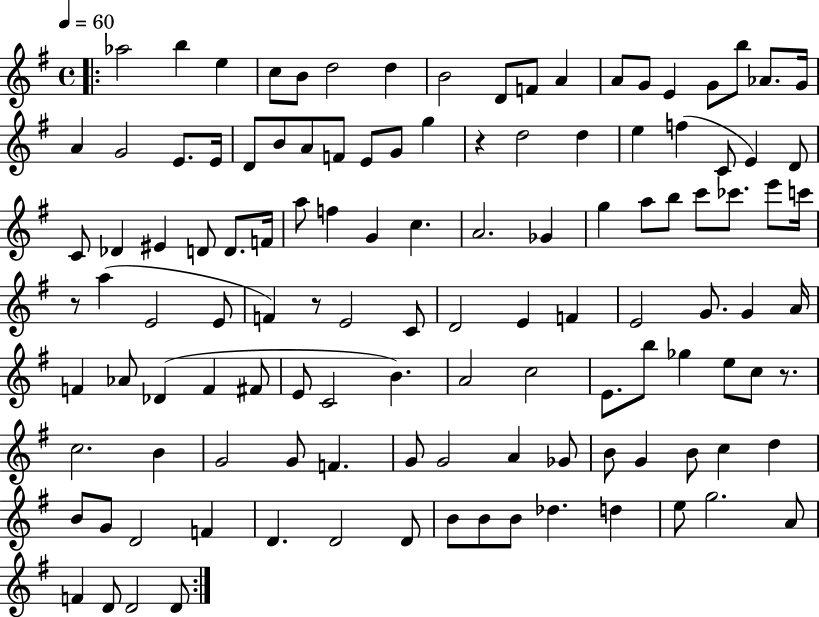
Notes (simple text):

Ab5/h B5/q E5/q C5/e B4/e D5/h D5/q B4/h D4/e F4/e A4/q A4/e G4/e E4/q G4/e B5/e Ab4/e. G4/s A4/q G4/h E4/e. E4/s D4/e B4/e A4/e F4/e E4/e G4/e G5/q R/q D5/h D5/q E5/q F5/q C4/e E4/q D4/e C4/e Db4/q E#4/q D4/e D4/e. F4/s A5/e F5/q G4/q C5/q. A4/h. Gb4/q G5/q A5/e B5/e C6/e Cb6/e. E6/e C6/s R/e A5/q E4/h E4/e F4/q R/e E4/h C4/e D4/h E4/q F4/q E4/h G4/e. G4/q A4/s F4/q Ab4/e Db4/q F4/q F#4/e E4/e C4/h B4/q. A4/h C5/h E4/e. B5/e Gb5/q E5/e C5/e R/e. C5/h. B4/q G4/h G4/e F4/q. G4/e G4/h A4/q Gb4/e B4/e G4/q B4/e C5/q D5/q B4/e G4/e D4/h F4/q D4/q. D4/h D4/e B4/e B4/e B4/e Db5/q. D5/q E5/e G5/h. A4/e F4/q D4/e D4/h D4/e